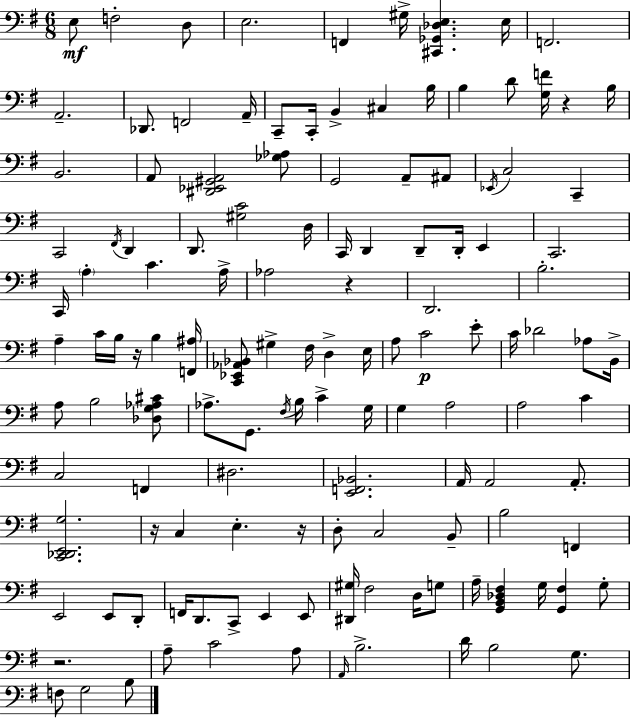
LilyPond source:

{
  \clef bass
  \numericTimeSignature
  \time 6/8
  \key e \minor
  e8\mf f2-. d8 | e2. | f,4 gis16-> <cis, ges, des e>4. e16 | f,2. | \break a,2.-- | des,8. f,2 a,16-- | c,8-- c,16-. b,4-> cis4 b16 | b4 d'8 <g f'>16 r4 b16 | \break b,2. | a,8 <dis, ees, gis, a,>2 <ges aes>8 | g,2 a,8-- ais,8 | \acciaccatura { ees,16 } c2 c,4-- | \break c,2 \acciaccatura { fis,16 } d,4 | d,8. <gis c'>2 d16 | c,16 d,4 d,8-- d,16-. e,4 | c,2. | \break c,16 \parenthesize a4-. c'4. a16-> | aes2 r4 | d,2. | b2.-. | \break a4-- c'16 b16 r16 b4 <f, ais>16 | <c, ees, aes, bes,>8 gis4-> fis16 d4-> e16 | a8 c'2\p e'8-. | c'16 des'2 aes8 b,16-> | \break a8 b2 <des g aes cis'>8 | aes8.-> g,8. \acciaccatura { fis16 } b16 c'4-> g16 | g4 a2 | a2 c'4 | \break c2 f,4 | dis2. | <e, f, bes,>2. | a,16 a,2 a,8.-. | \break <c, des, e, g>2. | r16 c4 e4.-. r16 | d8-. c2 b,8-- | b2 f,4 | \break e,2 e,8 d,8-. | f,16 d,8. c,8-> e,4 e,8 | <dis, gis>16 fis2 d16 g8 | a16-- <g, b, des fis>4 g16 <g, fis>4 g8-. | \break r2. | a8-- c'2 a8 | \grace { a,16 } b2.-> | d'16 b2 g8. | \break f8 g2 b8 | \bar "|."
}